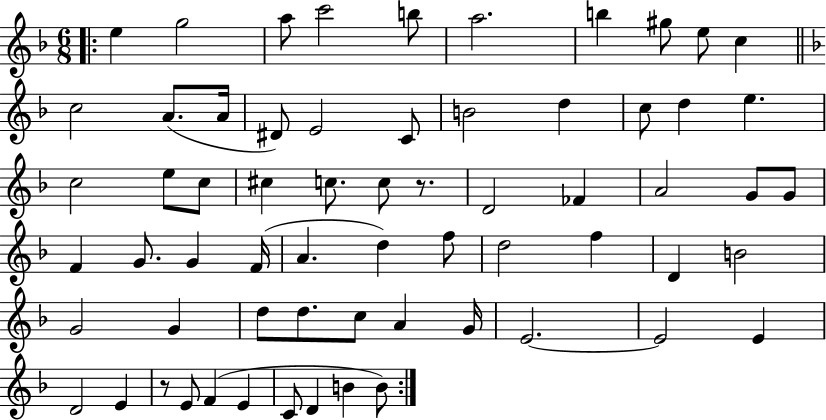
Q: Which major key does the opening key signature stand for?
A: F major